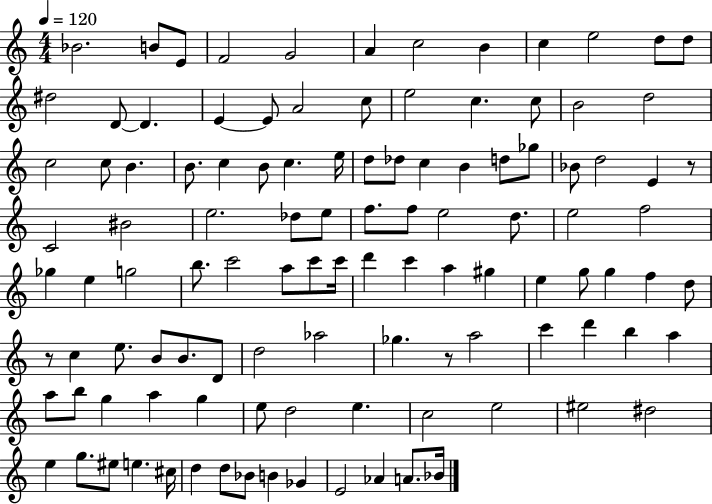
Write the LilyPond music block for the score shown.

{
  \clef treble
  \numericTimeSignature
  \time 4/4
  \key c \major
  \tempo 4 = 120
  bes'2. b'8 e'8 | f'2 g'2 | a'4 c''2 b'4 | c''4 e''2 d''8 d''8 | \break dis''2 d'8~ d'4. | e'4~ e'8 a'2 c''8 | e''2 c''4. c''8 | b'2 d''2 | \break c''2 c''8 b'4. | b'8. c''4 b'8 c''4. e''16 | d''8 des''8 c''4 b'4 d''8 ges''8 | bes'8 d''2 e'4 r8 | \break c'2 bis'2 | e''2. des''8 e''8 | f''8. f''8 e''2 d''8. | e''2 f''2 | \break ges''4 e''4 g''2 | b''8. c'''2 a''8 c'''8 c'''16 | d'''4 c'''4 a''4 gis''4 | e''4 g''8 g''4 f''4 d''8 | \break r8 c''4 e''8. b'8 b'8. d'8 | d''2 aes''2 | ges''4. r8 a''2 | c'''4 d'''4 b''4 a''4 | \break a''8 b''8 g''4 a''4 g''4 | e''8 d''2 e''4. | c''2 e''2 | eis''2 dis''2 | \break e''4 g''8. eis''8 e''4. cis''16 | d''4 d''8 bes'8 b'4 ges'4 | e'2 aes'4 a'8. bes'16 | \bar "|."
}